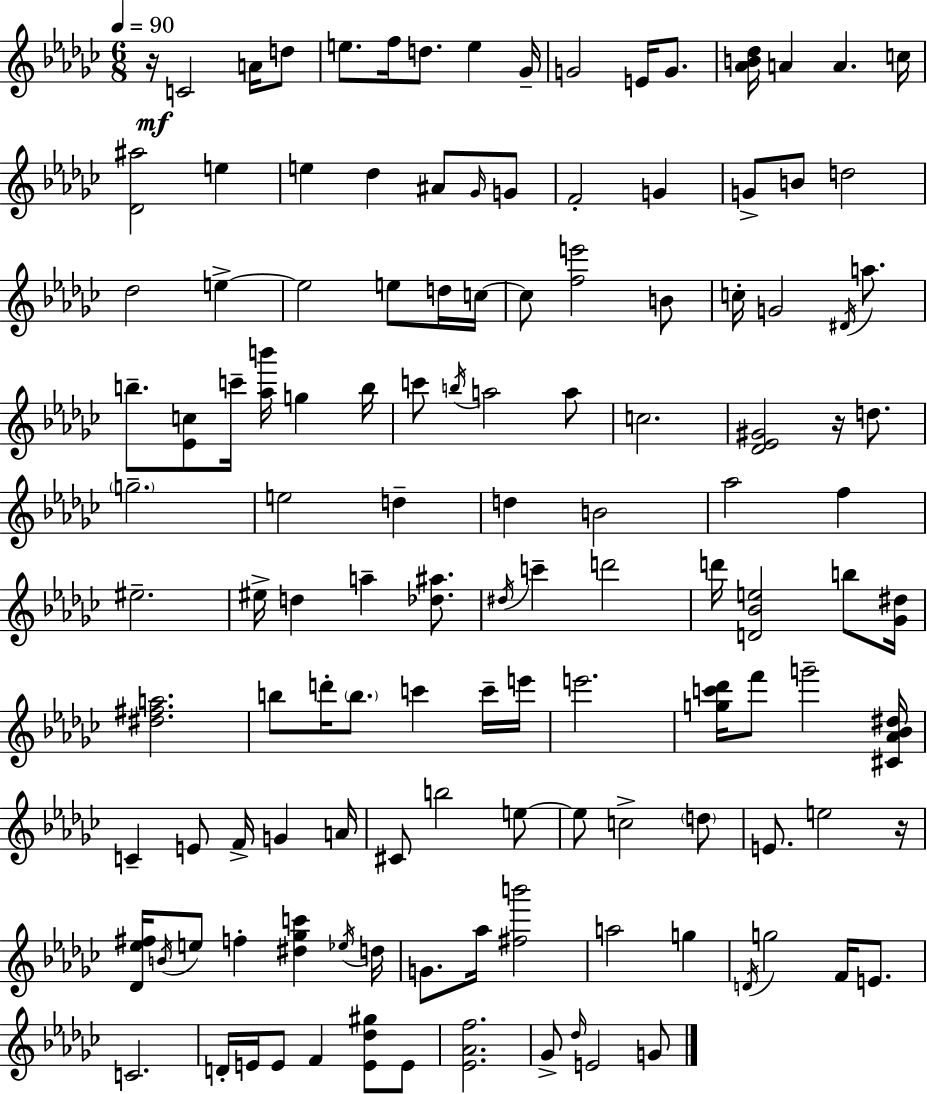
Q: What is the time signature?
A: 6/8